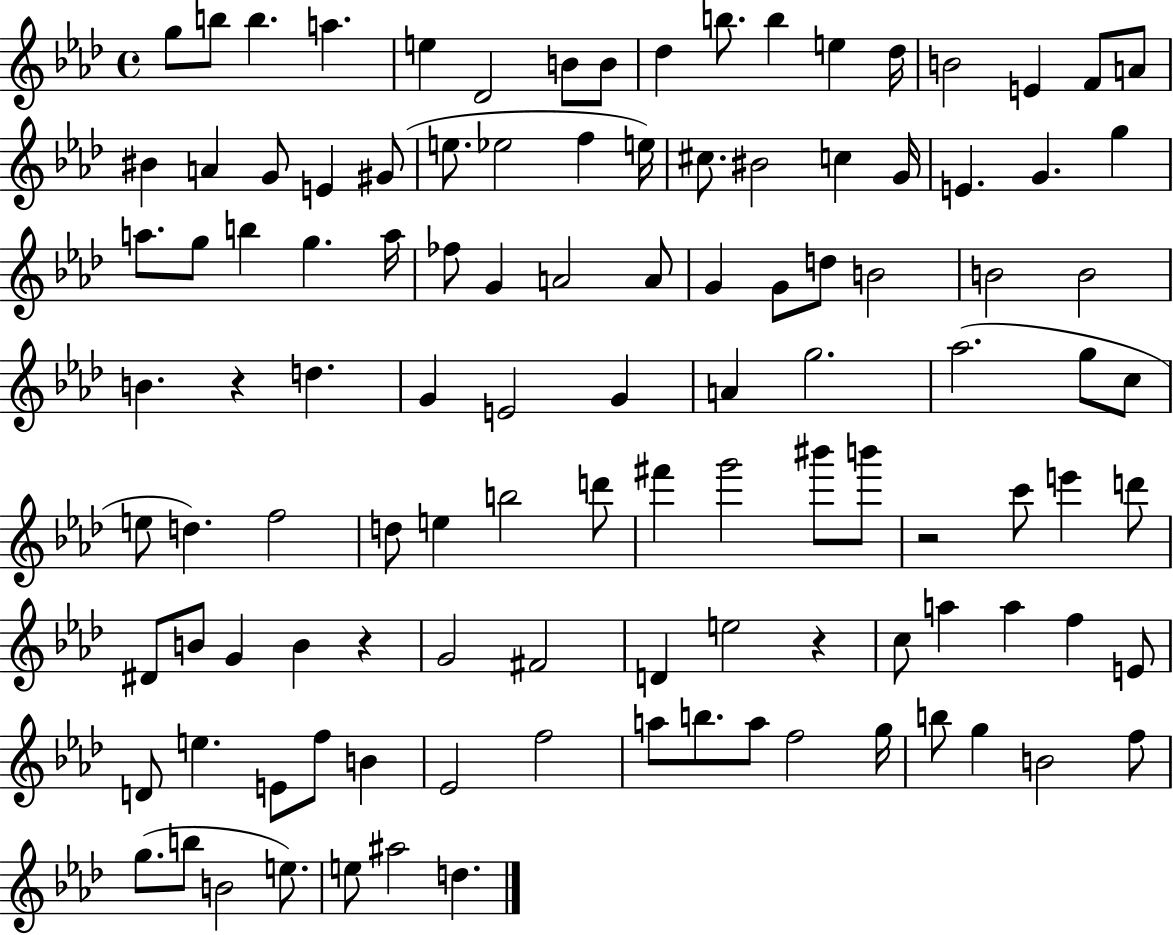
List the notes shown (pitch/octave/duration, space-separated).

G5/e B5/e B5/q. A5/q. E5/q Db4/h B4/e B4/e Db5/q B5/e. B5/q E5/q Db5/s B4/h E4/q F4/e A4/e B#4/q A4/q G4/e E4/q G#4/e E5/e. Eb5/h F5/q E5/s C#5/e. B#4/h C5/q G4/s E4/q. G4/q. G5/q A5/e. G5/e B5/q G5/q. A5/s Fb5/e G4/q A4/h A4/e G4/q G4/e D5/e B4/h B4/h B4/h B4/q. R/q D5/q. G4/q E4/h G4/q A4/q G5/h. Ab5/h. G5/e C5/e E5/e D5/q. F5/h D5/e E5/q B5/h D6/e F#6/q G6/h B#6/e B6/e R/h C6/e E6/q D6/e D#4/e B4/e G4/q B4/q R/q G4/h F#4/h D4/q E5/h R/q C5/e A5/q A5/q F5/q E4/e D4/e E5/q. E4/e F5/e B4/q Eb4/h F5/h A5/e B5/e. A5/e F5/h G5/s B5/e G5/q B4/h F5/e G5/e. B5/e B4/h E5/e. E5/e A#5/h D5/q.